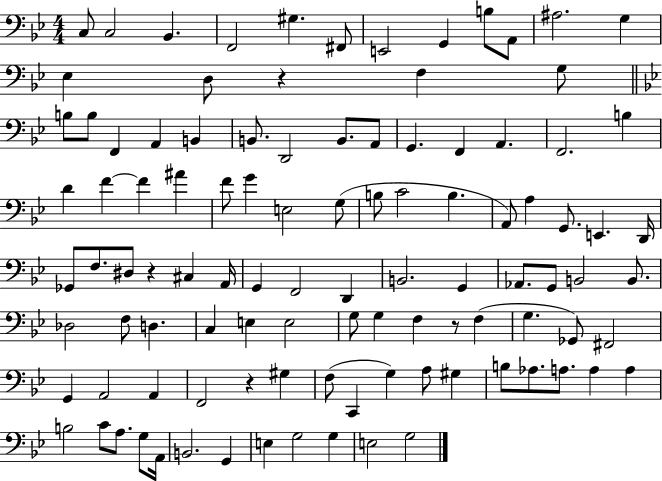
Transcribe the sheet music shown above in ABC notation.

X:1
T:
M:4/4
L:1/8
K:Bb clef=bass
C, C,4 B,,3 | F,,4 ^G,3 ^F,, | =E,,4 G,,2 =B, A,, | ^A,6 G,2 |
E,2 D, z2 F,2 G, ||
K:Bb clef=bass
=B, =B, F,,2 A,,2 =B,,2 | =B,,3/2 D,,4 =B,,3/2 A,, | G,,3 F,,2 A,,3 | F,,6 =B,2 |
D2 F2- F2 ^A2 | F G2 =E,4 (G, | =B, C4 =B,3 | A,,) A,2 G,,3/2 =E,,3 D,,/2 |
_G,, F,3/2 ^D, z2 ^C,2 A,,/2 | G,,2 F,,4 D,,2 | =B,,6 G,,2 | _A,,3/2 G,, =B,,4 =B,,3/2 |
_D,4 F, =D,3 | C,2 =E,2 =E,4 | G, G,2 F,2 z (F,2 | G,3 _G,,) ^F,,4 |
G,,2 A,,4 A,,2 | F,,4 z2 ^G,2 | (F, C,,2 G,2) A, ^G,2 | =B, _A,3/2 =A,3/2 =A,2 =A,2 |
=B,4 C A,3/2 G, A,,/2 | =B,,6 G,,2 | =E,2 G,4 G,2 | =E,4 G,4 |]